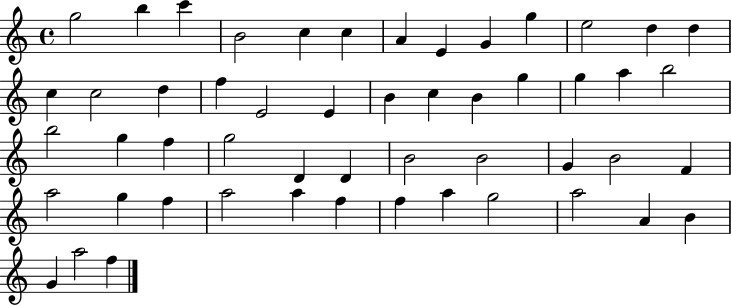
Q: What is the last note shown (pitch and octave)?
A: F5